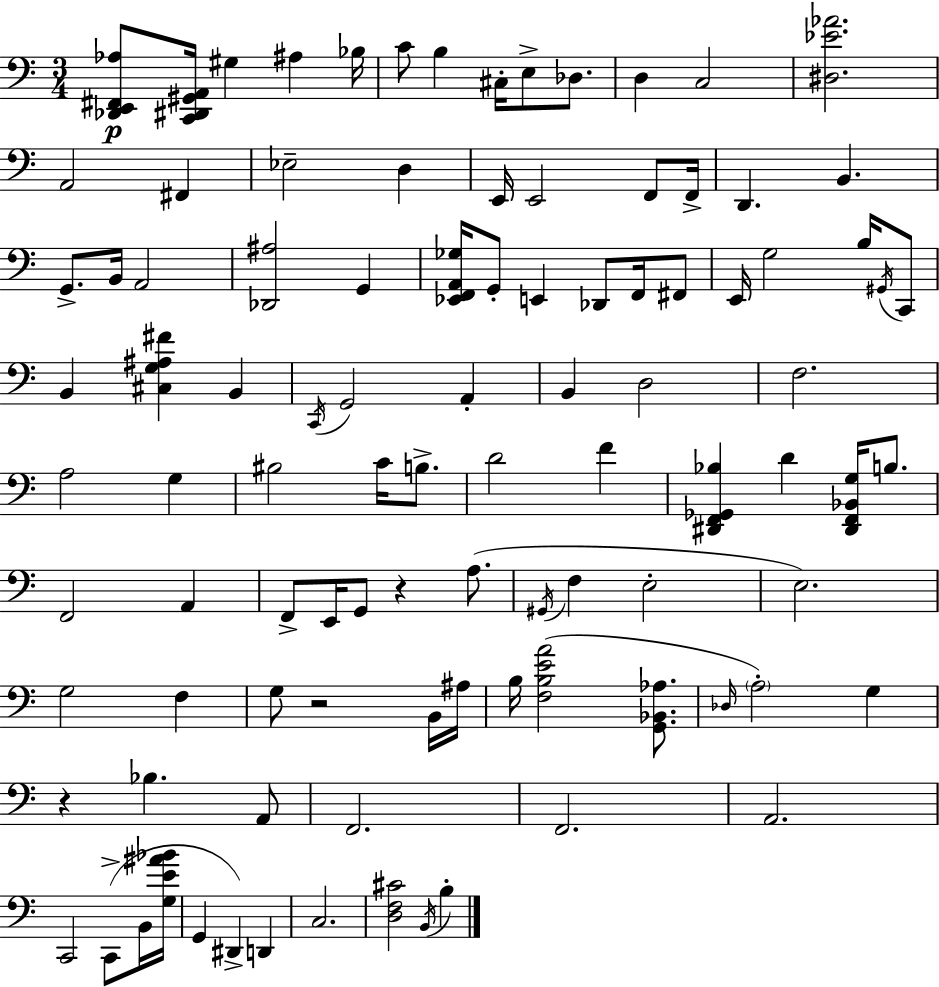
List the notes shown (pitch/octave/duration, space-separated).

[Db2,E2,F#2,Ab3]/e [C2,D#2,G#2,A2]/s G#3/q A#3/q Bb3/s C4/e B3/q C#3/s E3/e Db3/e. D3/q C3/h [D#3,Eb4,Ab4]/h. A2/h F#2/q Eb3/h D3/q E2/s E2/h F2/e F2/s D2/q. B2/q. G2/e. B2/s A2/h [Db2,A#3]/h G2/q [Eb2,F2,A2,Gb3]/s G2/e E2/q Db2/e F2/s F#2/e E2/s G3/h B3/s {G#2/s} C2/e B2/q [C#3,G3,A#3,F#4]/q B2/q {C2/s} G2/h A2/q B2/q D3/h F3/h. A3/h G3/q B#3/h C4/s B3/e. D4/h F4/q [D#2,F2,Gb2,Bb3]/q D4/q [D#2,F2,Bb2,G3]/s B3/e. F2/h A2/q F2/e E2/s G2/e R/q A3/e. {G#2/s} F3/q E3/h E3/h. G3/h F3/q G3/e R/h B2/s A#3/s B3/s [F3,B3,E4,A4]/h [G2,Bb2,Ab3]/e. {Db3/s} A3/h G3/q R/q Bb3/q. A2/e F2/h. F2/h. A2/h. C2/h C2/e B2/s [G3,E4,A#4,Bb4]/s G2/q D#2/q D2/q C3/h. [D3,F3,C#4]/h {B2/s} B3/q